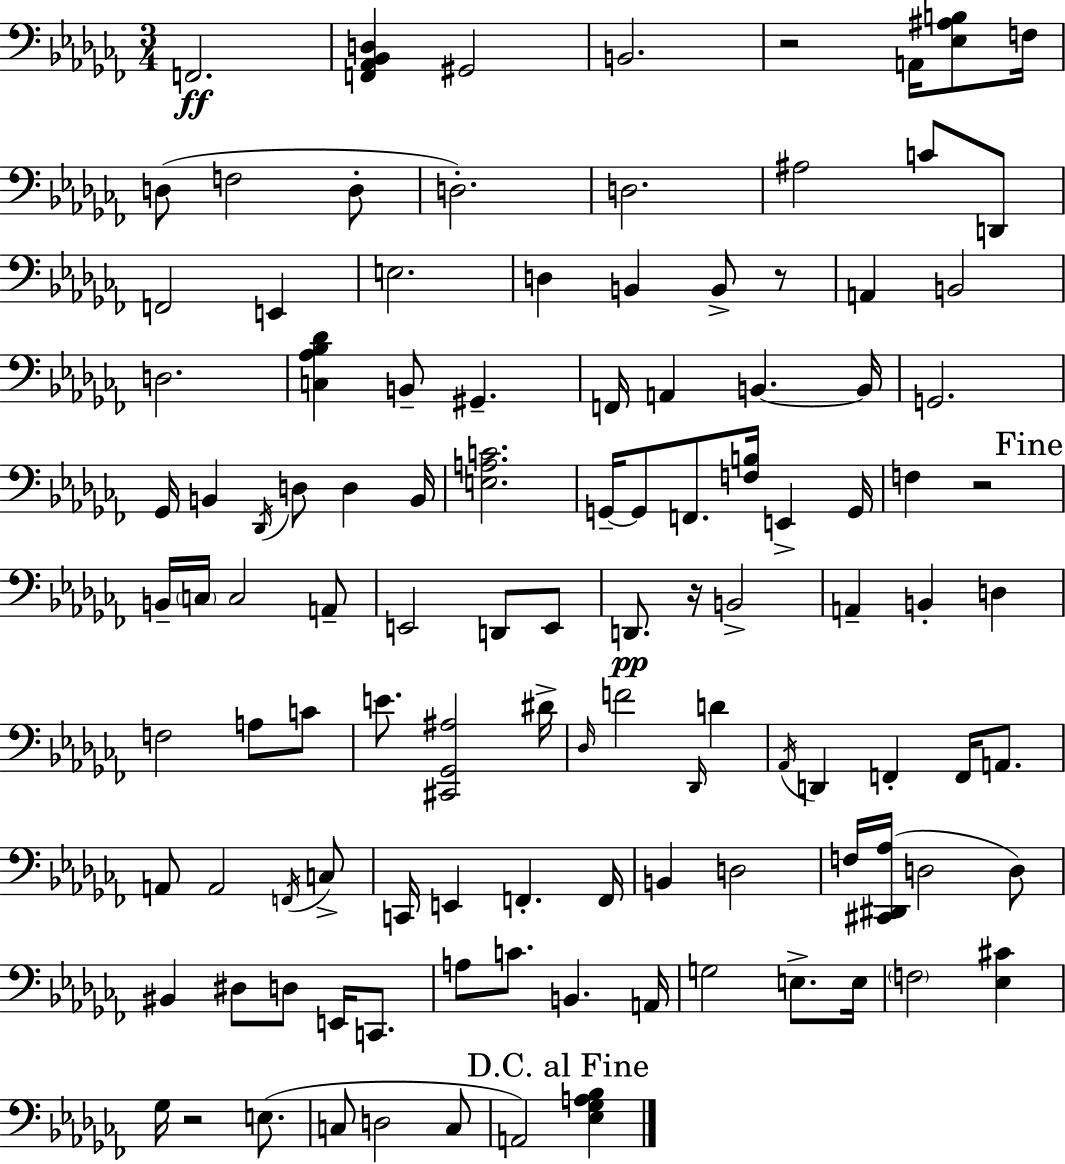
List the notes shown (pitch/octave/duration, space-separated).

F2/h. [F2,Ab2,Bb2,D3]/q G#2/h B2/h. R/h A2/s [Eb3,A#3,B3]/e F3/s D3/e F3/h D3/e D3/h. D3/h. A#3/h C4/e D2/e F2/h E2/q E3/h. D3/q B2/q B2/e R/e A2/q B2/h D3/h. [C3,Ab3,Bb3,Db4]/q B2/e G#2/q. F2/s A2/q B2/q. B2/s G2/h. Gb2/s B2/q {Db2/s} D3/e D3/q B2/s [E3,A3,C4]/h. G2/s G2/e F2/e. [F3,B3]/s E2/q G2/s F3/q R/h B2/s C3/s C3/h A2/e E2/h D2/e E2/e D2/e. R/s B2/h A2/q B2/q D3/q F3/h A3/e C4/e E4/e. [C#2,Gb2,A#3]/h D#4/s {Db3/s} F4/h {Db2/s} D4/q {Ab2/s} D2/q F2/q F2/s A2/e. A2/e A2/h {F2/s} C3/e C2/s E2/q F2/q. F2/s B2/q D3/h F3/s [C#2,D#2,Ab3]/s D3/h D3/e B#2/q D#3/e D3/e E2/s C2/e. A3/e C4/e. B2/q. A2/s G3/h E3/e. E3/s F3/h [Eb3,C#4]/q Gb3/s R/h E3/e. C3/e D3/h C3/e A2/h [Eb3,Gb3,A3,Bb3]/q